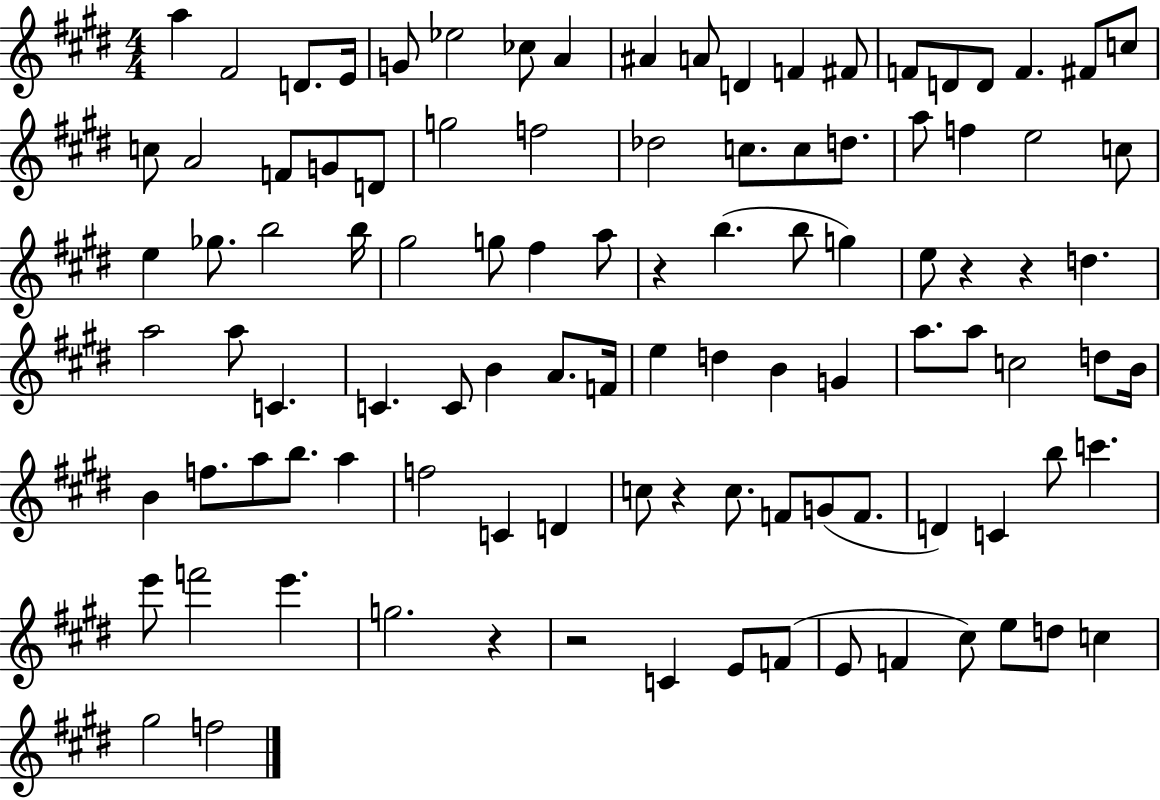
{
  \clef treble
  \numericTimeSignature
  \time 4/4
  \key e \major
  a''4 fis'2 d'8. e'16 | g'8 ees''2 ces''8 a'4 | ais'4 a'8 d'4 f'4 fis'8 | f'8 d'8 d'8 f'4. fis'8 c''8 | \break c''8 a'2 f'8 g'8 d'8 | g''2 f''2 | des''2 c''8. c''8 d''8. | a''8 f''4 e''2 c''8 | \break e''4 ges''8. b''2 b''16 | gis''2 g''8 fis''4 a''8 | r4 b''4.( b''8 g''4) | e''8 r4 r4 d''4. | \break a''2 a''8 c'4. | c'4. c'8 b'4 a'8. f'16 | e''4 d''4 b'4 g'4 | a''8. a''8 c''2 d''8 b'16 | \break b'4 f''8. a''8 b''8. a''4 | f''2 c'4 d'4 | c''8 r4 c''8. f'8 g'8( f'8. | d'4) c'4 b''8 c'''4. | \break e'''8 f'''2 e'''4. | g''2. r4 | r2 c'4 e'8 f'8( | e'8 f'4 cis''8) e''8 d''8 c''4 | \break gis''2 f''2 | \bar "|."
}